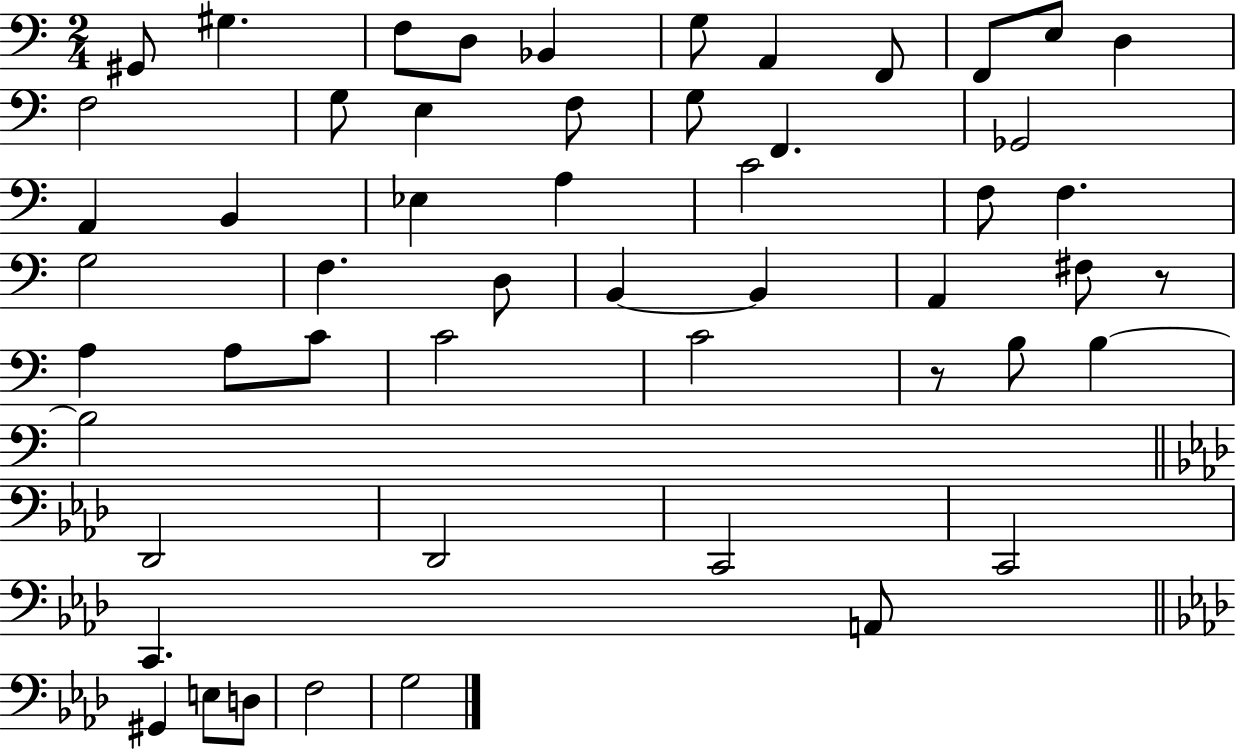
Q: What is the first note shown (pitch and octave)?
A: G#2